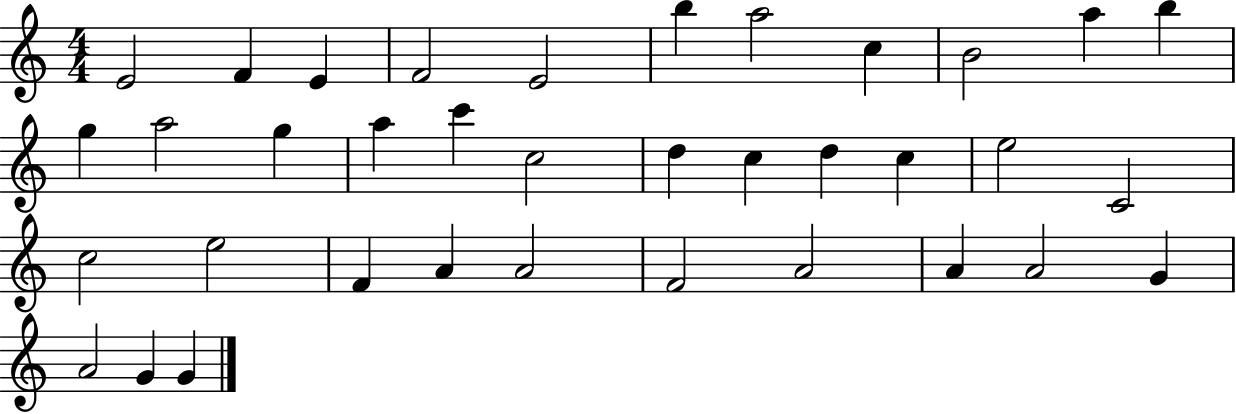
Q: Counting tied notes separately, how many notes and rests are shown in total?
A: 36